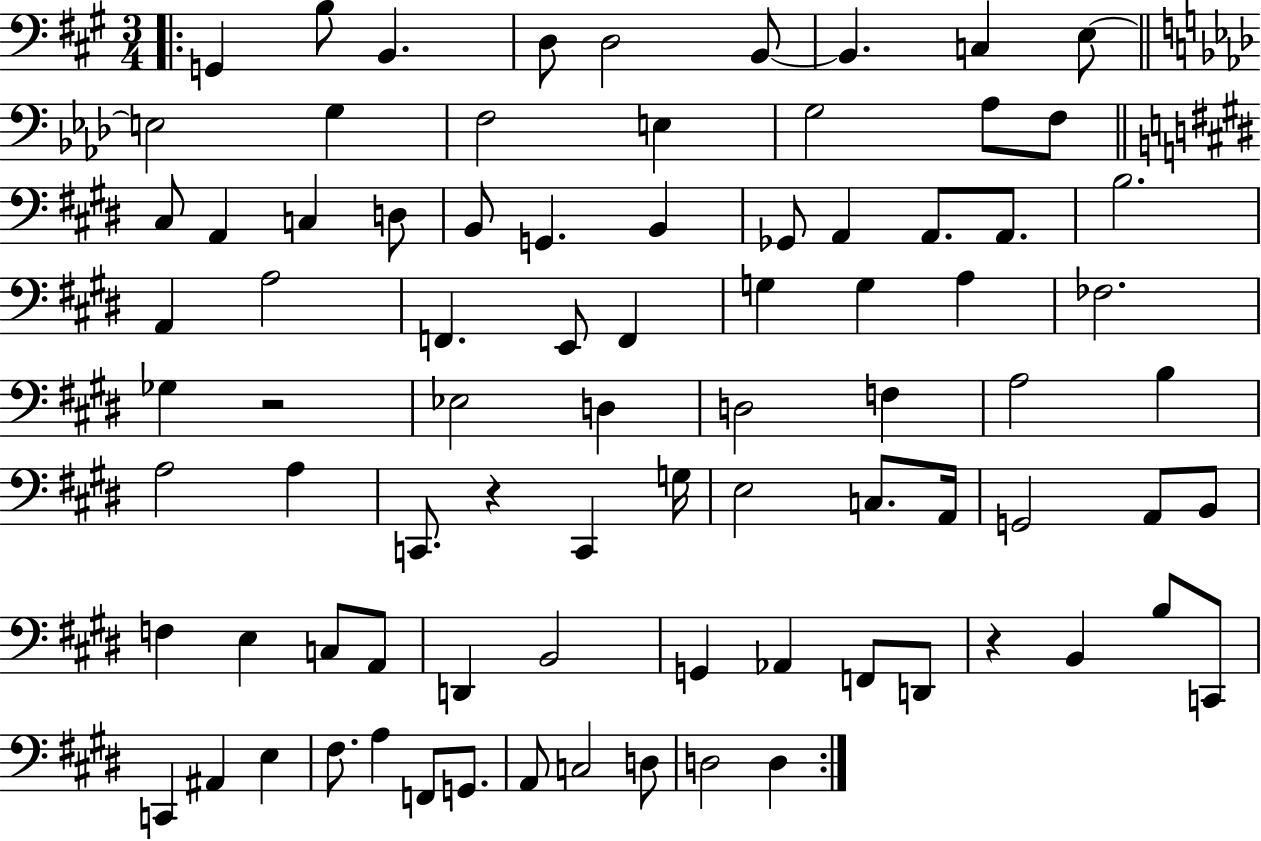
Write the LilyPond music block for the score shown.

{
  \clef bass
  \numericTimeSignature
  \time 3/4
  \key a \major
  \repeat volta 2 { \bar ".|:" g,4 b8 b,4. | d8 d2 b,8~ | b,4. c4 e8~ | \bar "||" \break \key aes \major e2 g4 | f2 e4 | g2 aes8 f8 | \bar "||" \break \key e \major cis8 a,4 c4 d8 | b,8 g,4. b,4 | ges,8 a,4 a,8. a,8. | b2. | \break a,4 a2 | f,4. e,8 f,4 | g4 g4 a4 | fes2. | \break ges4 r2 | ees2 d4 | d2 f4 | a2 b4 | \break a2 a4 | c,8. r4 c,4 g16 | e2 c8. a,16 | g,2 a,8 b,8 | \break f4 e4 c8 a,8 | d,4 b,2 | g,4 aes,4 f,8 d,8 | r4 b,4 b8 c,8 | \break c,4 ais,4 e4 | fis8. a4 f,8 g,8. | a,8 c2 d8 | d2 d4 | \break }
}